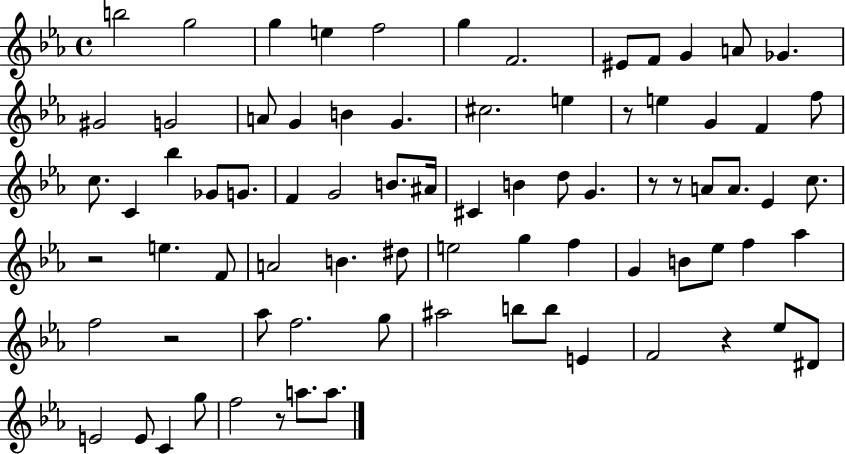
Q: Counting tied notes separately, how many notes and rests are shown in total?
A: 79